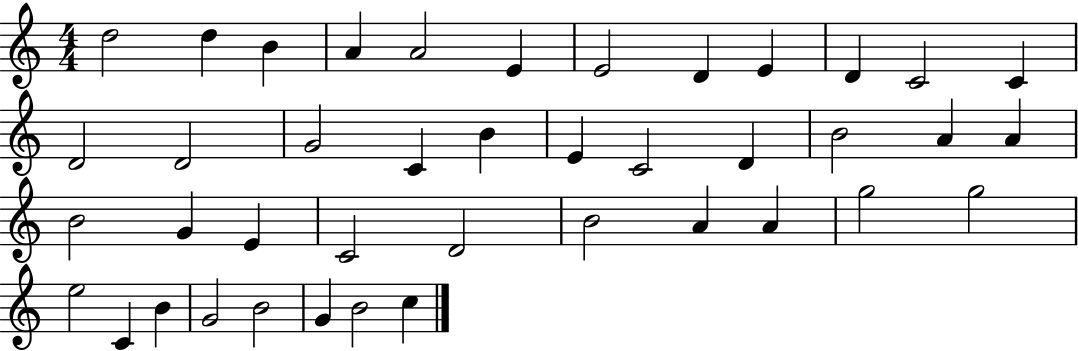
D5/h D5/q B4/q A4/q A4/h E4/q E4/h D4/q E4/q D4/q C4/h C4/q D4/h D4/h G4/h C4/q B4/q E4/q C4/h D4/q B4/h A4/q A4/q B4/h G4/q E4/q C4/h D4/h B4/h A4/q A4/q G5/h G5/h E5/h C4/q B4/q G4/h B4/h G4/q B4/h C5/q